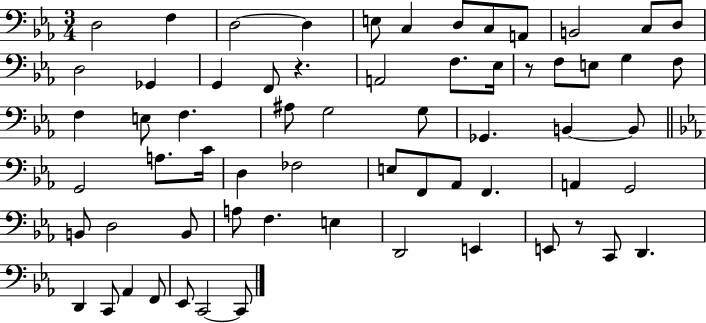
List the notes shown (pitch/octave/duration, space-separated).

D3/h F3/q D3/h D3/q E3/e C3/q D3/e C3/e A2/e B2/h C3/e D3/e D3/h Gb2/q G2/q F2/e R/q. A2/h F3/e. Eb3/s R/e F3/e E3/e G3/q F3/e F3/q E3/e F3/q. A#3/e G3/h G3/e Gb2/q. B2/q B2/e G2/h A3/e. C4/s D3/q Fb3/h E3/e F2/e Ab2/e F2/q. A2/q G2/h B2/e D3/h B2/e A3/e F3/q. E3/q D2/h E2/q E2/e R/e C2/e D2/q. D2/q C2/e Ab2/q F2/e Eb2/e C2/h C2/e